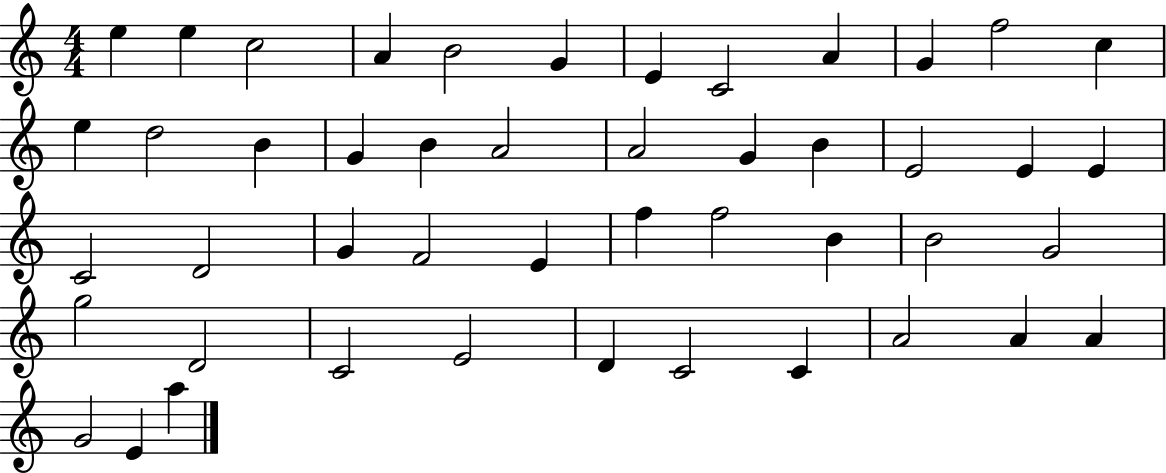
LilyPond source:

{
  \clef treble
  \numericTimeSignature
  \time 4/4
  \key c \major
  e''4 e''4 c''2 | a'4 b'2 g'4 | e'4 c'2 a'4 | g'4 f''2 c''4 | \break e''4 d''2 b'4 | g'4 b'4 a'2 | a'2 g'4 b'4 | e'2 e'4 e'4 | \break c'2 d'2 | g'4 f'2 e'4 | f''4 f''2 b'4 | b'2 g'2 | \break g''2 d'2 | c'2 e'2 | d'4 c'2 c'4 | a'2 a'4 a'4 | \break g'2 e'4 a''4 | \bar "|."
}